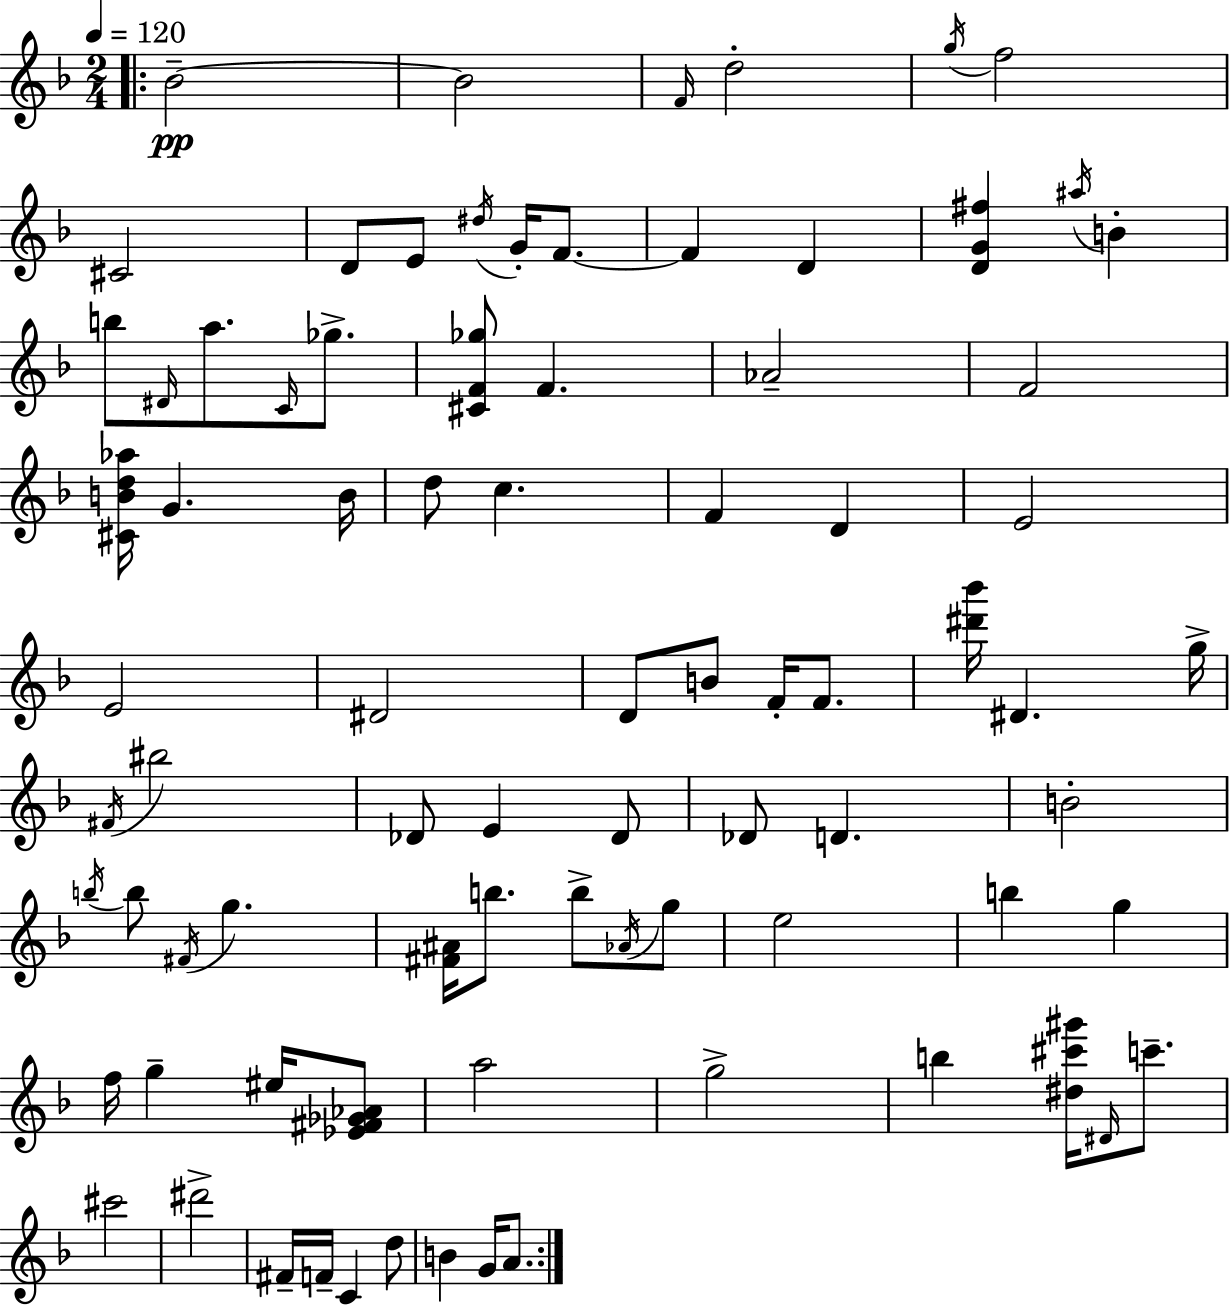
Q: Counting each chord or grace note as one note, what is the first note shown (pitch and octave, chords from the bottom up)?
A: Bb4